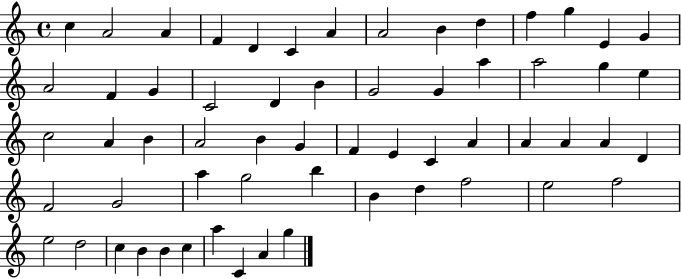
C5/q A4/h A4/q F4/q D4/q C4/q A4/q A4/h B4/q D5/q F5/q G5/q E4/q G4/q A4/h F4/q G4/q C4/h D4/q B4/q G4/h G4/q A5/q A5/h G5/q E5/q C5/h A4/q B4/q A4/h B4/q G4/q F4/q E4/q C4/q A4/q A4/q A4/q A4/q D4/q F4/h G4/h A5/q G5/h B5/q B4/q D5/q F5/h E5/h F5/h E5/h D5/h C5/q B4/q B4/q C5/q A5/q C4/q A4/q G5/q